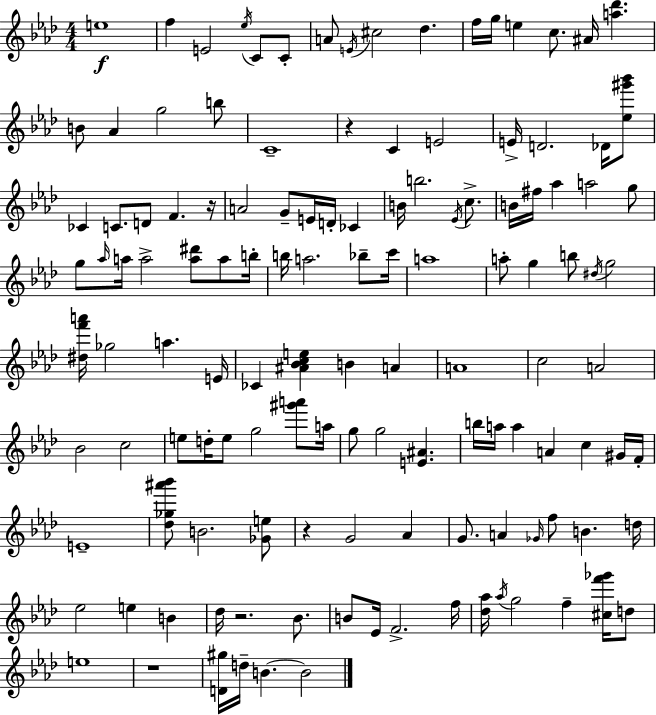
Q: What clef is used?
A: treble